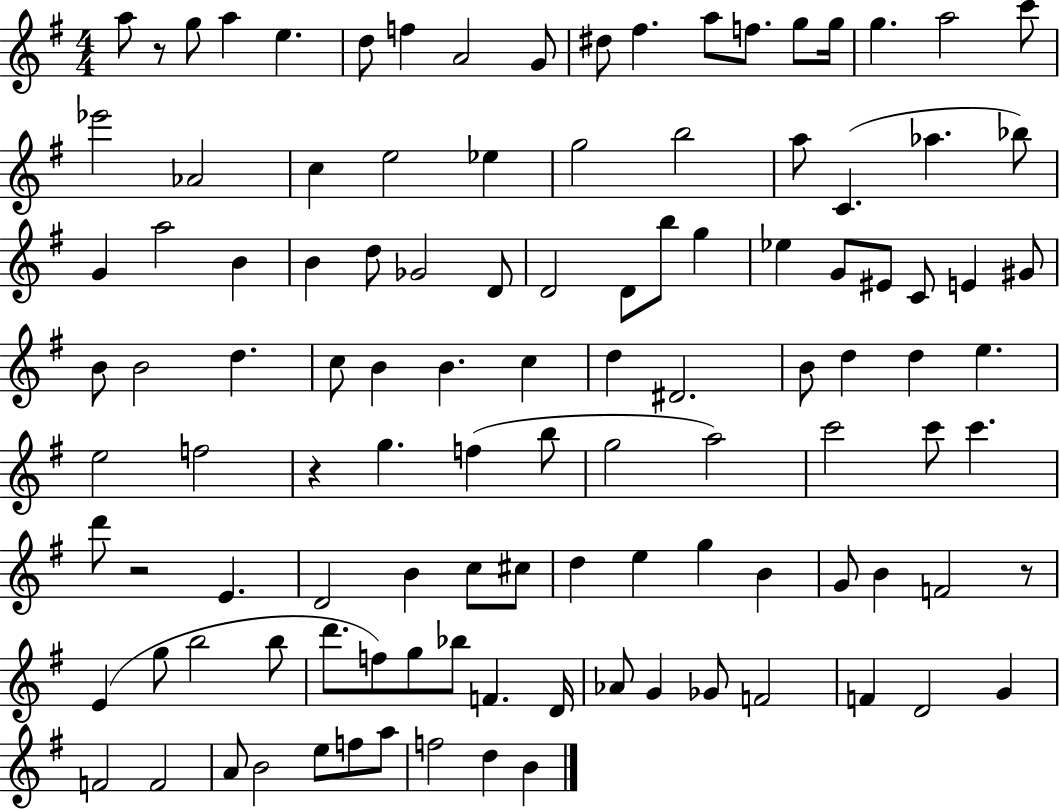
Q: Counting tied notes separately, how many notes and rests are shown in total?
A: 112